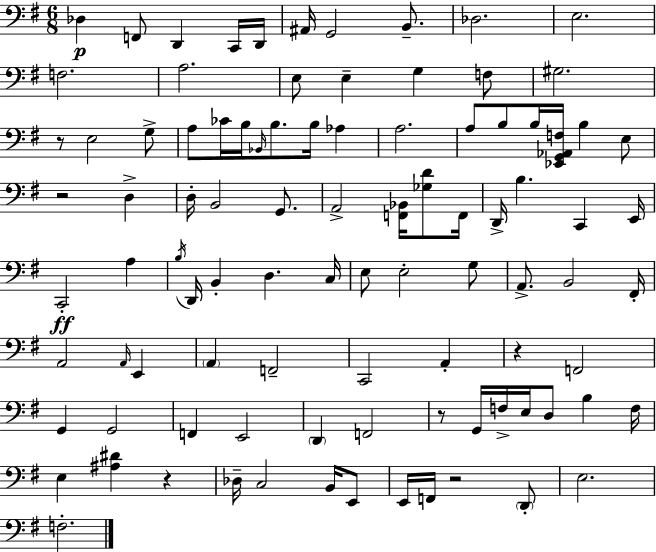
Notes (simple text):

Db3/q F2/e D2/q C2/s D2/s A#2/s G2/h B2/e. Db3/h. E3/h. F3/h. A3/h. E3/e E3/q G3/q F3/e G#3/h. R/e E3/h G3/e A3/e Cb4/s B3/s {Bb2/s} B3/e. B3/s Ab3/q A3/h. A3/e B3/e B3/s [Eb2,G2,Ab2,F3]/s B3/q E3/e R/h D3/q D3/s B2/h G2/e. A2/h [F2,Bb2]/s [Gb3,D4]/e F2/s D2/s B3/q. C2/q E2/s C2/h A3/q {B3/s} D2/s B2/q D3/q. C3/s E3/e E3/h G3/e A2/e. B2/h F#2/s A2/h {A2/s} E2/q A2/q F2/h C2/h A2/q R/q F2/h G2/q G2/h F2/q E2/h D2/q F2/h R/e G2/s F3/s E3/s D3/e B3/q F3/s E3/q [A#3,D#4]/q R/q Db3/s C3/h B2/s E2/e E2/s F2/s R/h D2/e E3/h. F3/h.